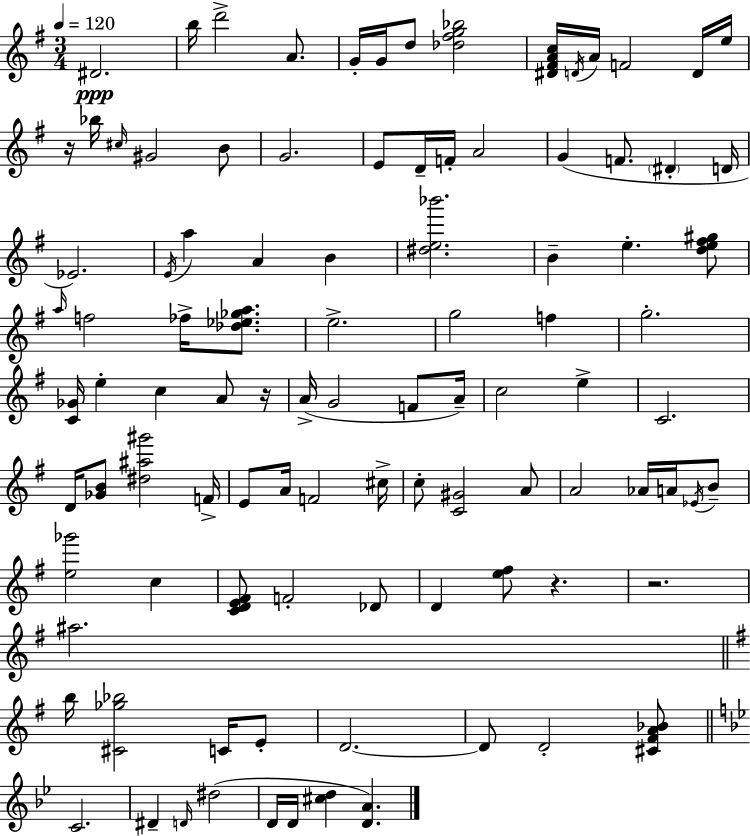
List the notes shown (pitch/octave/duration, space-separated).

D#4/h. B5/s D6/h A4/e. G4/s G4/s D5/e [Db5,F#5,G5,Bb5]/h [D#4,F#4,A4,C5]/s {D4/s} A4/s F4/h D4/s E5/s R/s Bb5/s {C#5/s} G#4/h B4/e G4/h. E4/e D4/s F4/s A4/h G4/q F4/e. D#4/q D4/s Eb4/h. {E4/s} A5/q A4/q B4/q [D#5,E5,Bb6]/h. B4/q E5/q. [D5,E5,F#5,G#5]/e {A5/s} F5/h Fb5/s [Db5,Eb5,Gb5,A5]/e. E5/h. G5/h F5/q G5/h. [C4,Gb4]/s E5/q C5/q A4/e R/s A4/s G4/h F4/e A4/s C5/h E5/q C4/h. D4/s [Gb4,B4]/e [D#5,A#5,G#6]/h F4/s E4/e A4/s F4/h C#5/s C5/e [C4,G#4]/h A4/e A4/h Ab4/s A4/s {Eb4/s} B4/e [E5,Gb6]/h C5/q [C4,D4,E4,F#4]/e F4/h Db4/e D4/q [E5,F#5]/e R/q. R/h. A#5/h. B5/s [C#4,Gb5,Bb5]/h C4/s E4/e D4/h. D4/e D4/h [C#4,F#4,A4,Bb4]/e C4/h. D#4/q {D4/s} D#5/h D4/s D4/s [C#5,D5]/q [D4,A4]/q.